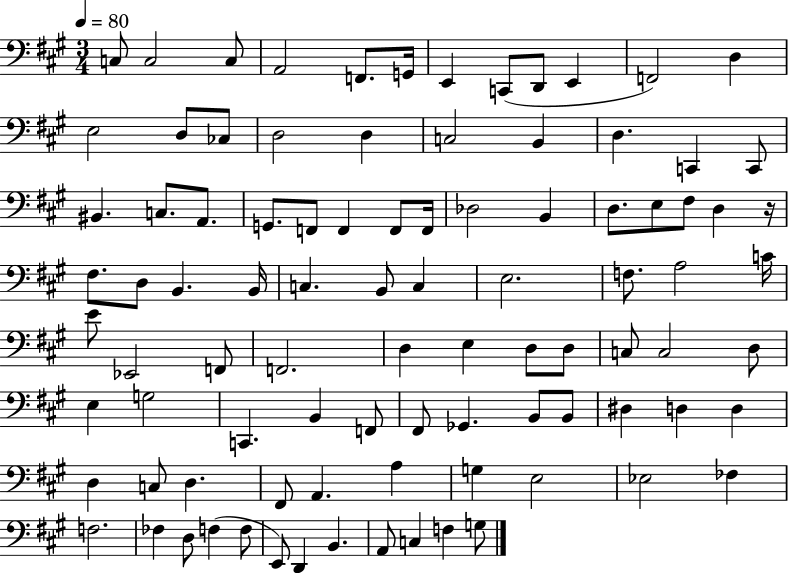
C3/e C3/h C3/e A2/h F2/e. G2/s E2/q C2/e D2/e E2/q F2/h D3/q E3/h D3/e Cb3/e D3/h D3/q C3/h B2/q D3/q. C2/q C2/e B#2/q. C3/e. A2/e. G2/e. F2/e F2/q F2/e F2/s Db3/h B2/q D3/e. E3/e F#3/e D3/q R/s F#3/e. D3/e B2/q. B2/s C3/q. B2/e C3/q E3/h. F3/e. A3/h C4/s E4/e Eb2/h F2/e F2/h. D3/q E3/q D3/e D3/e C3/e C3/h D3/e E3/q G3/h C2/q. B2/q F2/e F#2/e Gb2/q. B2/e B2/e D#3/q D3/q D3/q D3/q C3/e D3/q. F#2/e A2/q. A3/q G3/q E3/h Eb3/h Fb3/q F3/h. Fb3/q D3/e F3/q F3/e E2/e D2/q B2/q. A2/e C3/q F3/q G3/e